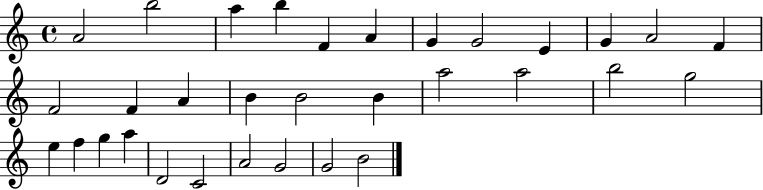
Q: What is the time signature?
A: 4/4